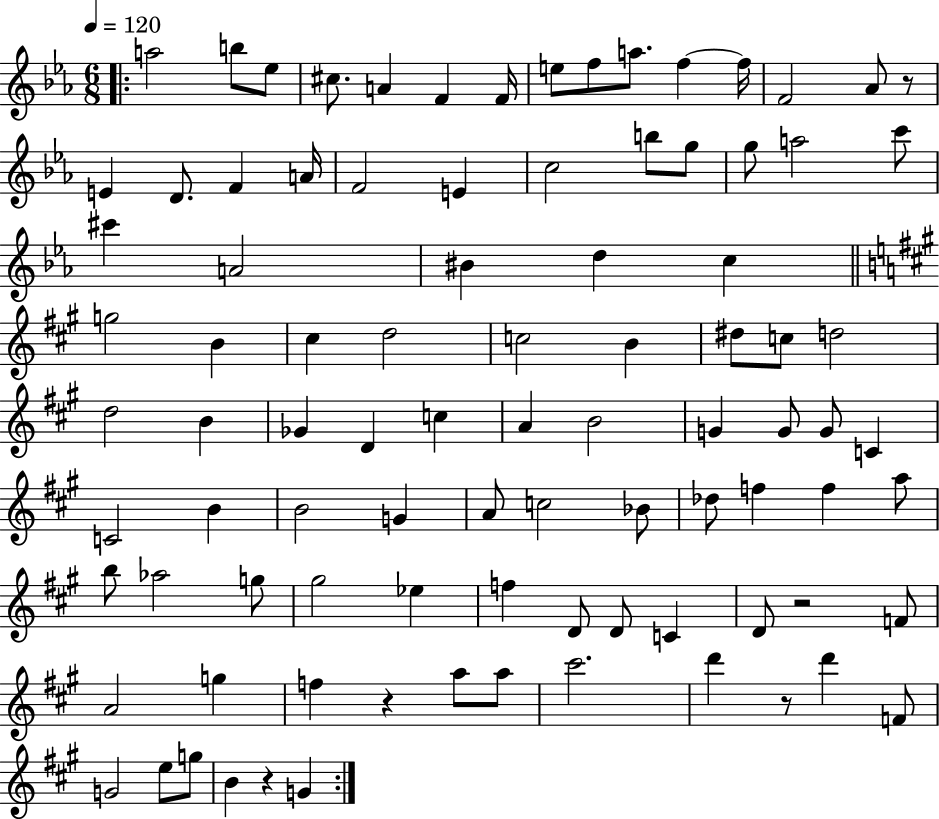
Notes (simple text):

A5/h B5/e Eb5/e C#5/e. A4/q F4/q F4/s E5/e F5/e A5/e. F5/q F5/s F4/h Ab4/e R/e E4/q D4/e. F4/q A4/s F4/h E4/q C5/h B5/e G5/e G5/e A5/h C6/e C#6/q A4/h B#4/q D5/q C5/q G5/h B4/q C#5/q D5/h C5/h B4/q D#5/e C5/e D5/h D5/h B4/q Gb4/q D4/q C5/q A4/q B4/h G4/q G4/e G4/e C4/q C4/h B4/q B4/h G4/q A4/e C5/h Bb4/e Db5/e F5/q F5/q A5/e B5/e Ab5/h G5/e G#5/h Eb5/q F5/q D4/e D4/e C4/q D4/e R/h F4/e A4/h G5/q F5/q R/q A5/e A5/e C#6/h. D6/q R/e D6/q F4/e G4/h E5/e G5/e B4/q R/q G4/q